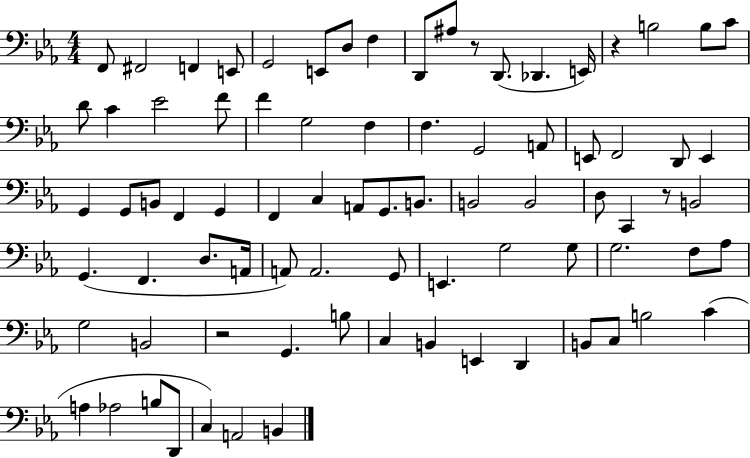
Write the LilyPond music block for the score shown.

{
  \clef bass
  \numericTimeSignature
  \time 4/4
  \key ees \major
  f,8 fis,2 f,4 e,8 | g,2 e,8 d8 f4 | d,8 ais8 r8 d,8.( des,4. e,16) | r4 b2 b8 c'8 | \break d'8 c'4 ees'2 f'8 | f'4 g2 f4 | f4. g,2 a,8 | e,8 f,2 d,8 e,4 | \break g,4 g,8 b,8 f,4 g,4 | f,4 c4 a,8 g,8. b,8. | b,2 b,2 | d8 c,4 r8 b,2 | \break g,4.( f,4. d8. a,16 | a,8) a,2. g,8 | e,4. g2 g8 | g2. f8 aes8 | \break g2 b,2 | r2 g,4. b8 | c4 b,4 e,4 d,4 | b,8 c8 b2 c'4( | \break a4 aes2 b8 d,8 | c4) a,2 b,4 | \bar "|."
}